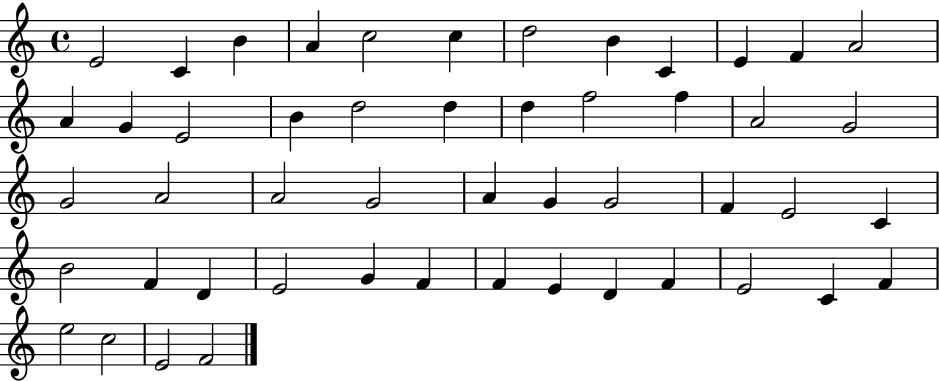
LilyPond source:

{
  \clef treble
  \time 4/4
  \defaultTimeSignature
  \key c \major
  e'2 c'4 b'4 | a'4 c''2 c''4 | d''2 b'4 c'4 | e'4 f'4 a'2 | \break a'4 g'4 e'2 | b'4 d''2 d''4 | d''4 f''2 f''4 | a'2 g'2 | \break g'2 a'2 | a'2 g'2 | a'4 g'4 g'2 | f'4 e'2 c'4 | \break b'2 f'4 d'4 | e'2 g'4 f'4 | f'4 e'4 d'4 f'4 | e'2 c'4 f'4 | \break e''2 c''2 | e'2 f'2 | \bar "|."
}